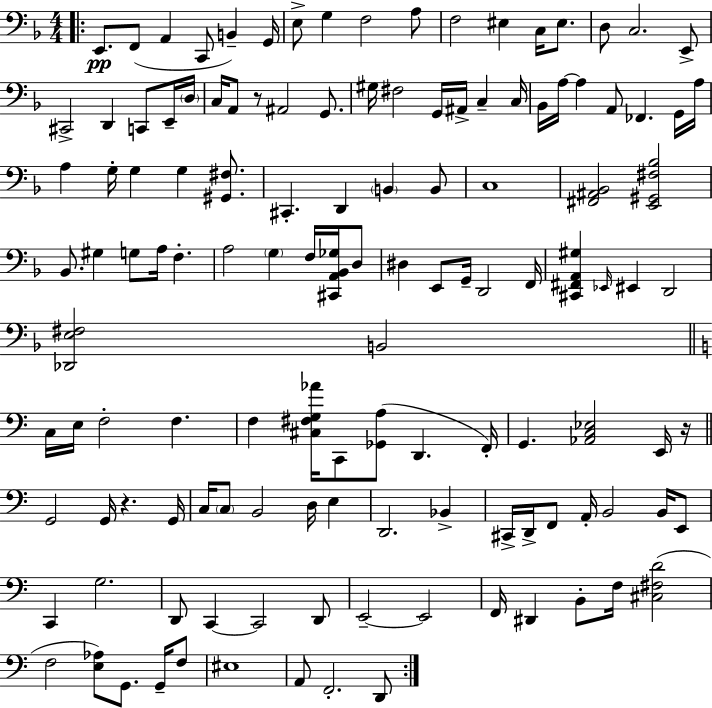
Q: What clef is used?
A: bass